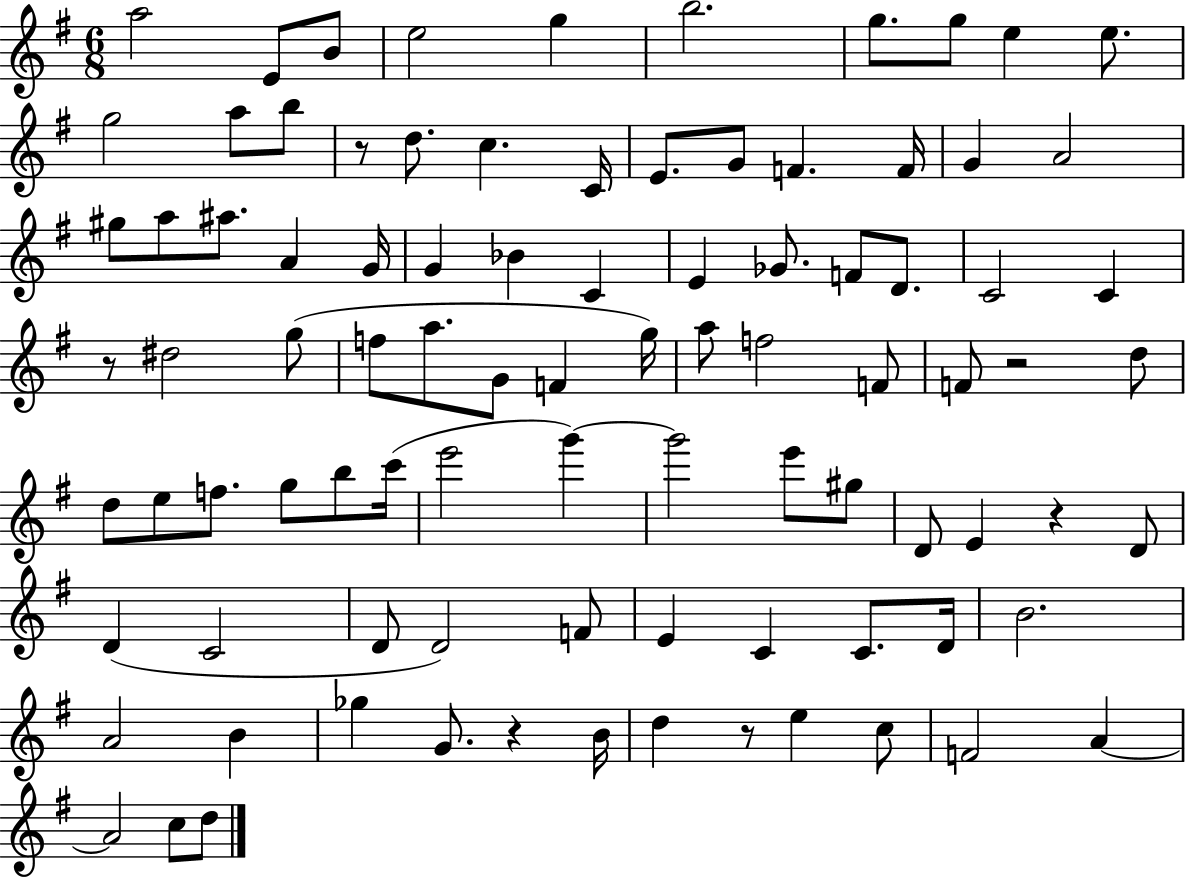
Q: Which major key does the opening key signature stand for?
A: G major